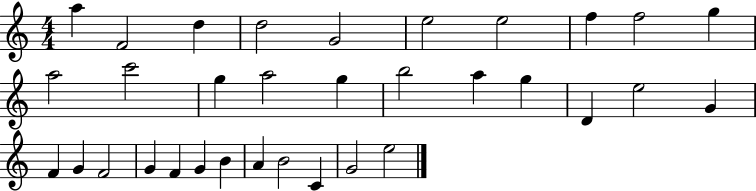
{
  \clef treble
  \numericTimeSignature
  \time 4/4
  \key c \major
  a''4 f'2 d''4 | d''2 g'2 | e''2 e''2 | f''4 f''2 g''4 | \break a''2 c'''2 | g''4 a''2 g''4 | b''2 a''4 g''4 | d'4 e''2 g'4 | \break f'4 g'4 f'2 | g'4 f'4 g'4 b'4 | a'4 b'2 c'4 | g'2 e''2 | \break \bar "|."
}